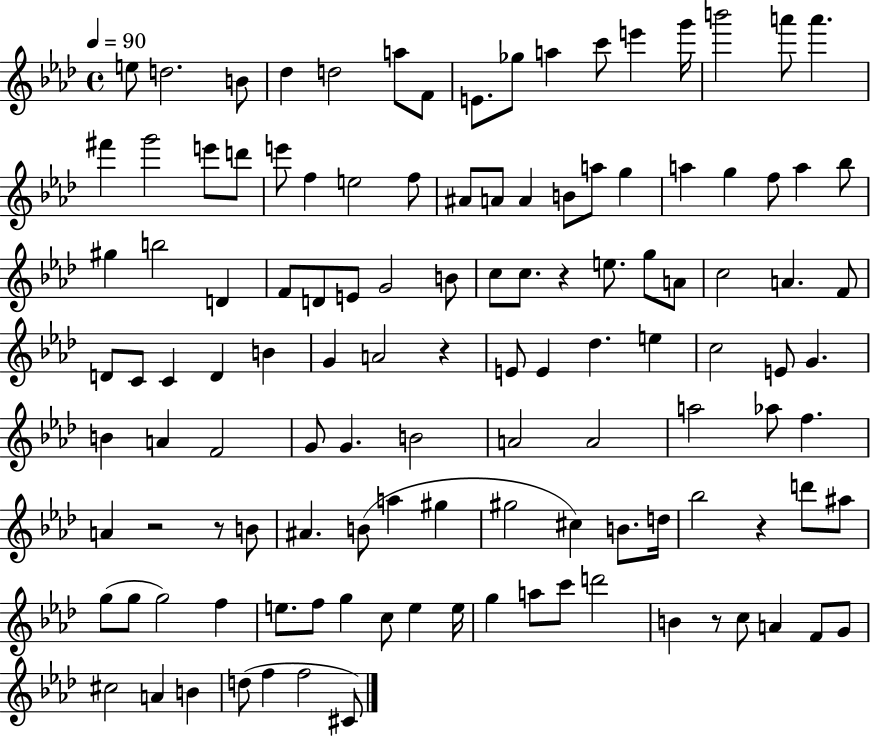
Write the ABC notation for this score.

X:1
T:
M:C
L:1/8
Q:1/4=90
K:Ab
=e =d6 =B | d2 =d4 =a F | =E3/2 _g =a2 c' =e'2 =g'/2 | =b'4 =a' =a'3 |
^f'2 g'4 =e' =d' | =e' f2 =e4 f | ^A =A =A2 =B =a g2 | =a2 g2 f =a2 b |
^g2 =b4 =D2 | F =D =E G4 =B | c c3/2 z2 =e3/2 g =A | c4 =A3 F |
=D C C2 =D2 =B2 | G2 =A4 z2 | =E =E2 d3 =e2 | c4 =E G3 |
=B2 =A2 F4 | G G3 =B4 | =A4 =A4 | =a4 _a f3 |
=A2 z4 z =B | ^A3 (=B =a2 ^g2 | ^g4 ^c2) =B3/2 =d/2 | b4 z2 =d' ^a |
(g g g4) f2 | =e3/2 f g2 c =e2 =e/2 | g2 =a c' =d'4 | =B2 z c =A2 F G |
^c4 =A2 =B2 | (=d f2 f4 ^C) |]